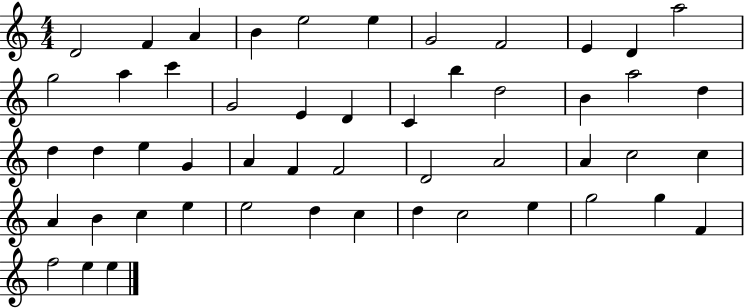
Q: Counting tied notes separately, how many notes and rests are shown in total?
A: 51